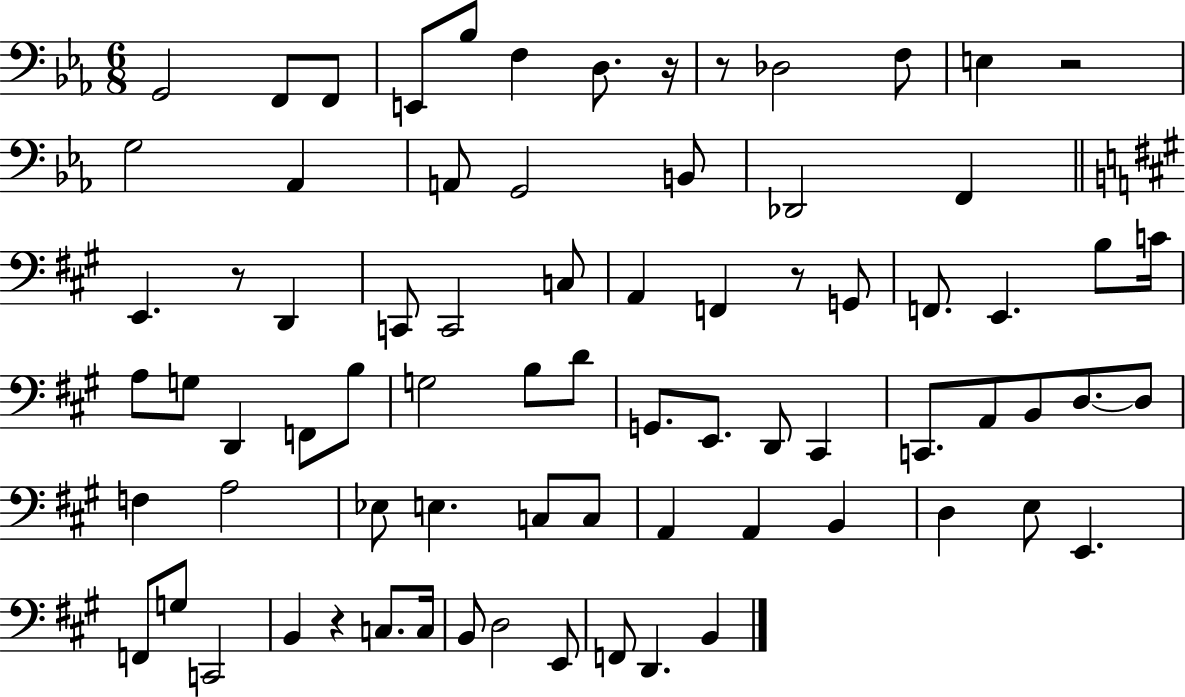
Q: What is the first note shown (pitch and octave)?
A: G2